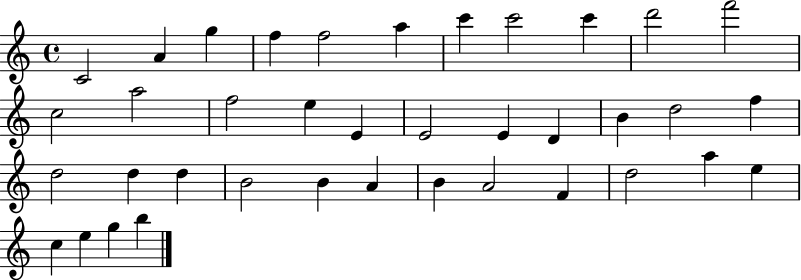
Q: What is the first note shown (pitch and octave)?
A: C4